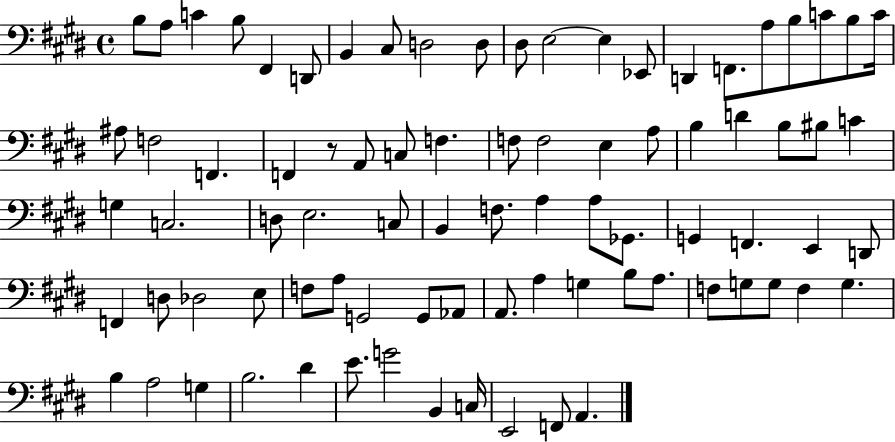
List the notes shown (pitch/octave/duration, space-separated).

B3/e A3/e C4/q B3/e F#2/q D2/e B2/q C#3/e D3/h D3/e D#3/e E3/h E3/q Eb2/e D2/q F2/e. A3/e B3/e C4/e B3/e C4/s A#3/e F3/h F2/q. F2/q R/e A2/e C3/e F3/q. F3/e F3/h E3/q A3/e B3/q D4/q B3/e B#3/e C4/q G3/q C3/h. D3/e E3/h. C3/e B2/q F3/e. A3/q A3/e Gb2/e. G2/q F2/q. E2/q D2/e F2/q D3/e Db3/h E3/e F3/e A3/e G2/h G2/e Ab2/e A2/e. A3/q G3/q B3/e A3/e. F3/e G3/e G3/e F3/q G3/q. B3/q A3/h G3/q B3/h. D#4/q E4/e. G4/h B2/q C3/s E2/h F2/e A2/q.